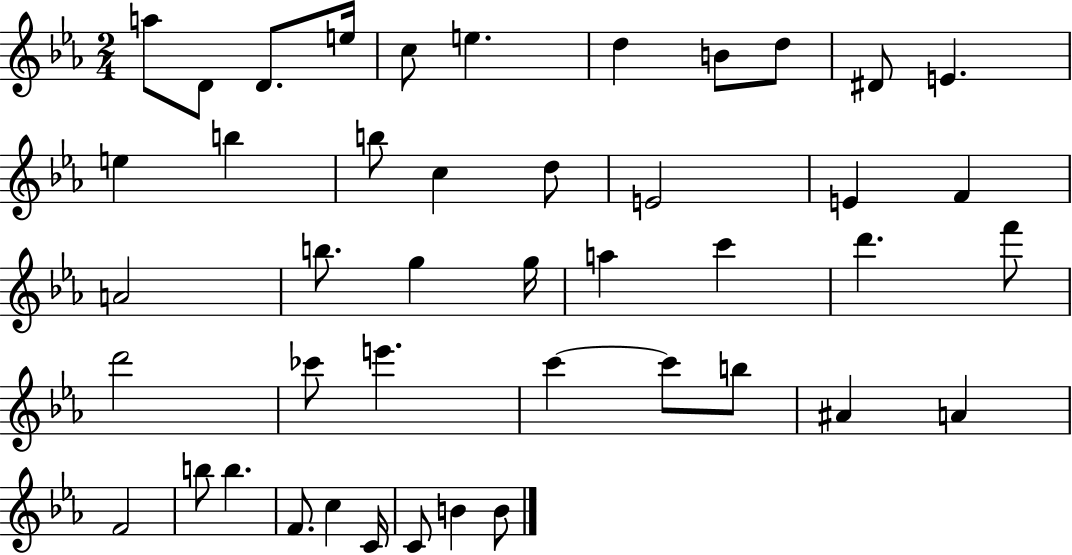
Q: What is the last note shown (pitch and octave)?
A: B4